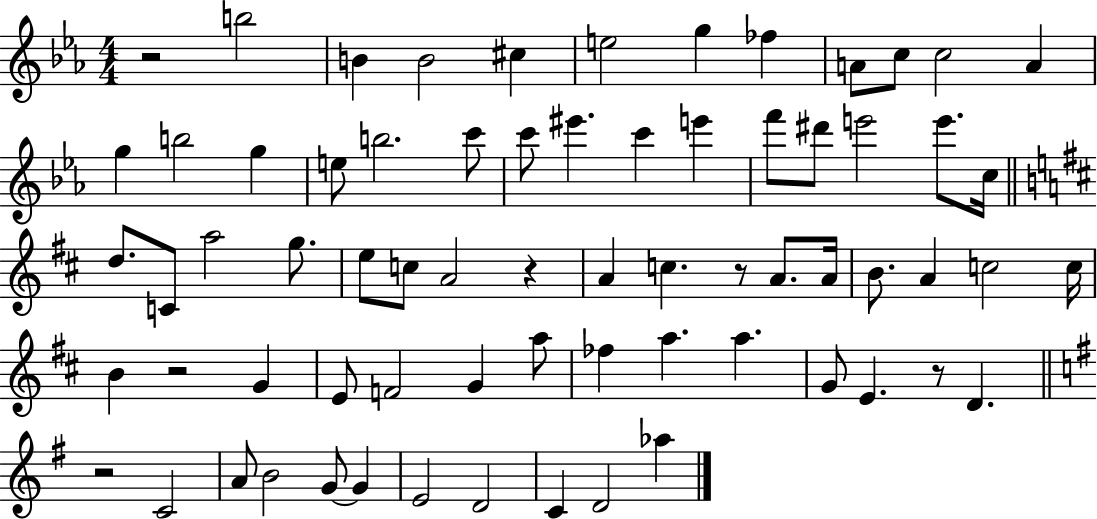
{
  \clef treble
  \numericTimeSignature
  \time 4/4
  \key ees \major
  r2 b''2 | b'4 b'2 cis''4 | e''2 g''4 fes''4 | a'8 c''8 c''2 a'4 | \break g''4 b''2 g''4 | e''8 b''2. c'''8 | c'''8 eis'''4. c'''4 e'''4 | f'''8 dis'''8 e'''2 e'''8. c''16 | \break \bar "||" \break \key d \major d''8. c'8 a''2 g''8. | e''8 c''8 a'2 r4 | a'4 c''4. r8 a'8. a'16 | b'8. a'4 c''2 c''16 | \break b'4 r2 g'4 | e'8 f'2 g'4 a''8 | fes''4 a''4. a''4. | g'8 e'4. r8 d'4. | \break \bar "||" \break \key e \minor r2 c'2 | a'8 b'2 g'8~ g'4 | e'2 d'2 | c'4 d'2 aes''4 | \break \bar "|."
}